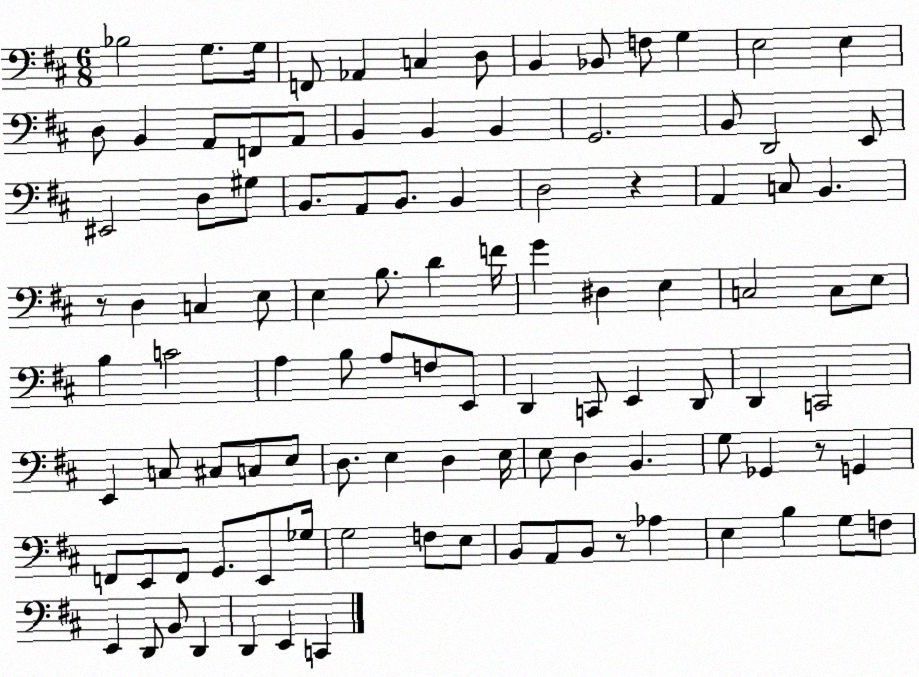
X:1
T:
M:6/8
L:1/8
K:D clef=bass
_B,4 G,3/2 G,/2 | =F,, _A,,2 =C,2 D, | B,,2 _B,, =F, G,2 | E,4 E,2 |
D, B,,2 A,, =F,, A,, | B,,2 B,,2 B,,2 | G,,6 | B,, D,,4 E,, |
^E,,4 D, ^G, | B,,3/2 A,, B,,3/2 B,,2 | D,4 z2 | A,,2 =C, B,,3 |
z D,2 =C,2 E, | E,2 B,3/2 D2 =F/2 | G2 ^D,2 E,2 | =C,4 =C, E, |
B,2 =C4 | A,2 B, A, =F, E,, | D,,2 =C,, E,,2 D,, | D,,2 =C,,4 |
E,,2 =C, ^C, =C, E, | D,3/2 E,2 D,2 E,/2 | E, D,2 B,,3 | G, _G,,2 z =G,,2 |
=F,, E,, =F,, G,,3/2 E,, _G,/2 | G,4 =F, E, | B,, A,, B,, z _A,2 | E,2 B,2 G, =F, |
E,,2 D,, B,, D,,2 | D,,2 E,,2 =C,,2 |]